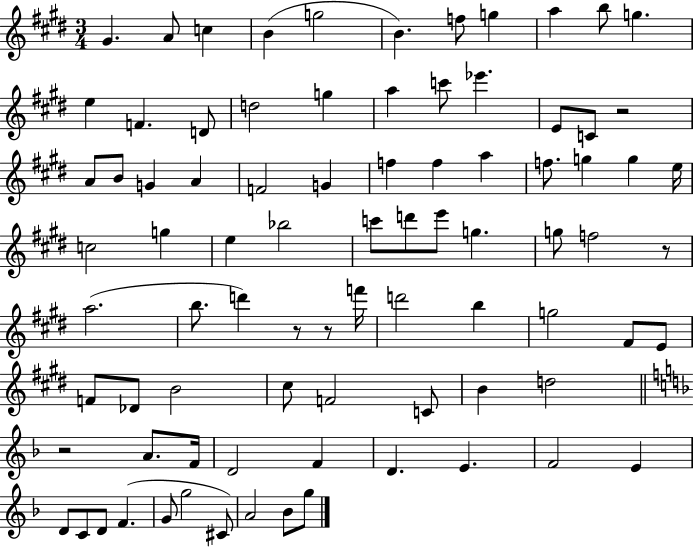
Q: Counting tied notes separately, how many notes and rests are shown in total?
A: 84